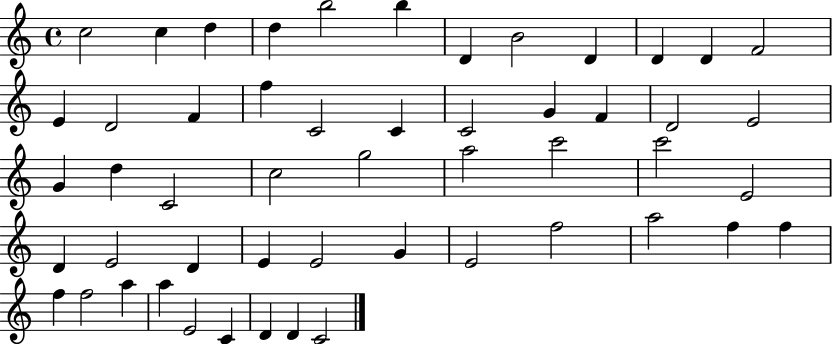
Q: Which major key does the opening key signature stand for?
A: C major